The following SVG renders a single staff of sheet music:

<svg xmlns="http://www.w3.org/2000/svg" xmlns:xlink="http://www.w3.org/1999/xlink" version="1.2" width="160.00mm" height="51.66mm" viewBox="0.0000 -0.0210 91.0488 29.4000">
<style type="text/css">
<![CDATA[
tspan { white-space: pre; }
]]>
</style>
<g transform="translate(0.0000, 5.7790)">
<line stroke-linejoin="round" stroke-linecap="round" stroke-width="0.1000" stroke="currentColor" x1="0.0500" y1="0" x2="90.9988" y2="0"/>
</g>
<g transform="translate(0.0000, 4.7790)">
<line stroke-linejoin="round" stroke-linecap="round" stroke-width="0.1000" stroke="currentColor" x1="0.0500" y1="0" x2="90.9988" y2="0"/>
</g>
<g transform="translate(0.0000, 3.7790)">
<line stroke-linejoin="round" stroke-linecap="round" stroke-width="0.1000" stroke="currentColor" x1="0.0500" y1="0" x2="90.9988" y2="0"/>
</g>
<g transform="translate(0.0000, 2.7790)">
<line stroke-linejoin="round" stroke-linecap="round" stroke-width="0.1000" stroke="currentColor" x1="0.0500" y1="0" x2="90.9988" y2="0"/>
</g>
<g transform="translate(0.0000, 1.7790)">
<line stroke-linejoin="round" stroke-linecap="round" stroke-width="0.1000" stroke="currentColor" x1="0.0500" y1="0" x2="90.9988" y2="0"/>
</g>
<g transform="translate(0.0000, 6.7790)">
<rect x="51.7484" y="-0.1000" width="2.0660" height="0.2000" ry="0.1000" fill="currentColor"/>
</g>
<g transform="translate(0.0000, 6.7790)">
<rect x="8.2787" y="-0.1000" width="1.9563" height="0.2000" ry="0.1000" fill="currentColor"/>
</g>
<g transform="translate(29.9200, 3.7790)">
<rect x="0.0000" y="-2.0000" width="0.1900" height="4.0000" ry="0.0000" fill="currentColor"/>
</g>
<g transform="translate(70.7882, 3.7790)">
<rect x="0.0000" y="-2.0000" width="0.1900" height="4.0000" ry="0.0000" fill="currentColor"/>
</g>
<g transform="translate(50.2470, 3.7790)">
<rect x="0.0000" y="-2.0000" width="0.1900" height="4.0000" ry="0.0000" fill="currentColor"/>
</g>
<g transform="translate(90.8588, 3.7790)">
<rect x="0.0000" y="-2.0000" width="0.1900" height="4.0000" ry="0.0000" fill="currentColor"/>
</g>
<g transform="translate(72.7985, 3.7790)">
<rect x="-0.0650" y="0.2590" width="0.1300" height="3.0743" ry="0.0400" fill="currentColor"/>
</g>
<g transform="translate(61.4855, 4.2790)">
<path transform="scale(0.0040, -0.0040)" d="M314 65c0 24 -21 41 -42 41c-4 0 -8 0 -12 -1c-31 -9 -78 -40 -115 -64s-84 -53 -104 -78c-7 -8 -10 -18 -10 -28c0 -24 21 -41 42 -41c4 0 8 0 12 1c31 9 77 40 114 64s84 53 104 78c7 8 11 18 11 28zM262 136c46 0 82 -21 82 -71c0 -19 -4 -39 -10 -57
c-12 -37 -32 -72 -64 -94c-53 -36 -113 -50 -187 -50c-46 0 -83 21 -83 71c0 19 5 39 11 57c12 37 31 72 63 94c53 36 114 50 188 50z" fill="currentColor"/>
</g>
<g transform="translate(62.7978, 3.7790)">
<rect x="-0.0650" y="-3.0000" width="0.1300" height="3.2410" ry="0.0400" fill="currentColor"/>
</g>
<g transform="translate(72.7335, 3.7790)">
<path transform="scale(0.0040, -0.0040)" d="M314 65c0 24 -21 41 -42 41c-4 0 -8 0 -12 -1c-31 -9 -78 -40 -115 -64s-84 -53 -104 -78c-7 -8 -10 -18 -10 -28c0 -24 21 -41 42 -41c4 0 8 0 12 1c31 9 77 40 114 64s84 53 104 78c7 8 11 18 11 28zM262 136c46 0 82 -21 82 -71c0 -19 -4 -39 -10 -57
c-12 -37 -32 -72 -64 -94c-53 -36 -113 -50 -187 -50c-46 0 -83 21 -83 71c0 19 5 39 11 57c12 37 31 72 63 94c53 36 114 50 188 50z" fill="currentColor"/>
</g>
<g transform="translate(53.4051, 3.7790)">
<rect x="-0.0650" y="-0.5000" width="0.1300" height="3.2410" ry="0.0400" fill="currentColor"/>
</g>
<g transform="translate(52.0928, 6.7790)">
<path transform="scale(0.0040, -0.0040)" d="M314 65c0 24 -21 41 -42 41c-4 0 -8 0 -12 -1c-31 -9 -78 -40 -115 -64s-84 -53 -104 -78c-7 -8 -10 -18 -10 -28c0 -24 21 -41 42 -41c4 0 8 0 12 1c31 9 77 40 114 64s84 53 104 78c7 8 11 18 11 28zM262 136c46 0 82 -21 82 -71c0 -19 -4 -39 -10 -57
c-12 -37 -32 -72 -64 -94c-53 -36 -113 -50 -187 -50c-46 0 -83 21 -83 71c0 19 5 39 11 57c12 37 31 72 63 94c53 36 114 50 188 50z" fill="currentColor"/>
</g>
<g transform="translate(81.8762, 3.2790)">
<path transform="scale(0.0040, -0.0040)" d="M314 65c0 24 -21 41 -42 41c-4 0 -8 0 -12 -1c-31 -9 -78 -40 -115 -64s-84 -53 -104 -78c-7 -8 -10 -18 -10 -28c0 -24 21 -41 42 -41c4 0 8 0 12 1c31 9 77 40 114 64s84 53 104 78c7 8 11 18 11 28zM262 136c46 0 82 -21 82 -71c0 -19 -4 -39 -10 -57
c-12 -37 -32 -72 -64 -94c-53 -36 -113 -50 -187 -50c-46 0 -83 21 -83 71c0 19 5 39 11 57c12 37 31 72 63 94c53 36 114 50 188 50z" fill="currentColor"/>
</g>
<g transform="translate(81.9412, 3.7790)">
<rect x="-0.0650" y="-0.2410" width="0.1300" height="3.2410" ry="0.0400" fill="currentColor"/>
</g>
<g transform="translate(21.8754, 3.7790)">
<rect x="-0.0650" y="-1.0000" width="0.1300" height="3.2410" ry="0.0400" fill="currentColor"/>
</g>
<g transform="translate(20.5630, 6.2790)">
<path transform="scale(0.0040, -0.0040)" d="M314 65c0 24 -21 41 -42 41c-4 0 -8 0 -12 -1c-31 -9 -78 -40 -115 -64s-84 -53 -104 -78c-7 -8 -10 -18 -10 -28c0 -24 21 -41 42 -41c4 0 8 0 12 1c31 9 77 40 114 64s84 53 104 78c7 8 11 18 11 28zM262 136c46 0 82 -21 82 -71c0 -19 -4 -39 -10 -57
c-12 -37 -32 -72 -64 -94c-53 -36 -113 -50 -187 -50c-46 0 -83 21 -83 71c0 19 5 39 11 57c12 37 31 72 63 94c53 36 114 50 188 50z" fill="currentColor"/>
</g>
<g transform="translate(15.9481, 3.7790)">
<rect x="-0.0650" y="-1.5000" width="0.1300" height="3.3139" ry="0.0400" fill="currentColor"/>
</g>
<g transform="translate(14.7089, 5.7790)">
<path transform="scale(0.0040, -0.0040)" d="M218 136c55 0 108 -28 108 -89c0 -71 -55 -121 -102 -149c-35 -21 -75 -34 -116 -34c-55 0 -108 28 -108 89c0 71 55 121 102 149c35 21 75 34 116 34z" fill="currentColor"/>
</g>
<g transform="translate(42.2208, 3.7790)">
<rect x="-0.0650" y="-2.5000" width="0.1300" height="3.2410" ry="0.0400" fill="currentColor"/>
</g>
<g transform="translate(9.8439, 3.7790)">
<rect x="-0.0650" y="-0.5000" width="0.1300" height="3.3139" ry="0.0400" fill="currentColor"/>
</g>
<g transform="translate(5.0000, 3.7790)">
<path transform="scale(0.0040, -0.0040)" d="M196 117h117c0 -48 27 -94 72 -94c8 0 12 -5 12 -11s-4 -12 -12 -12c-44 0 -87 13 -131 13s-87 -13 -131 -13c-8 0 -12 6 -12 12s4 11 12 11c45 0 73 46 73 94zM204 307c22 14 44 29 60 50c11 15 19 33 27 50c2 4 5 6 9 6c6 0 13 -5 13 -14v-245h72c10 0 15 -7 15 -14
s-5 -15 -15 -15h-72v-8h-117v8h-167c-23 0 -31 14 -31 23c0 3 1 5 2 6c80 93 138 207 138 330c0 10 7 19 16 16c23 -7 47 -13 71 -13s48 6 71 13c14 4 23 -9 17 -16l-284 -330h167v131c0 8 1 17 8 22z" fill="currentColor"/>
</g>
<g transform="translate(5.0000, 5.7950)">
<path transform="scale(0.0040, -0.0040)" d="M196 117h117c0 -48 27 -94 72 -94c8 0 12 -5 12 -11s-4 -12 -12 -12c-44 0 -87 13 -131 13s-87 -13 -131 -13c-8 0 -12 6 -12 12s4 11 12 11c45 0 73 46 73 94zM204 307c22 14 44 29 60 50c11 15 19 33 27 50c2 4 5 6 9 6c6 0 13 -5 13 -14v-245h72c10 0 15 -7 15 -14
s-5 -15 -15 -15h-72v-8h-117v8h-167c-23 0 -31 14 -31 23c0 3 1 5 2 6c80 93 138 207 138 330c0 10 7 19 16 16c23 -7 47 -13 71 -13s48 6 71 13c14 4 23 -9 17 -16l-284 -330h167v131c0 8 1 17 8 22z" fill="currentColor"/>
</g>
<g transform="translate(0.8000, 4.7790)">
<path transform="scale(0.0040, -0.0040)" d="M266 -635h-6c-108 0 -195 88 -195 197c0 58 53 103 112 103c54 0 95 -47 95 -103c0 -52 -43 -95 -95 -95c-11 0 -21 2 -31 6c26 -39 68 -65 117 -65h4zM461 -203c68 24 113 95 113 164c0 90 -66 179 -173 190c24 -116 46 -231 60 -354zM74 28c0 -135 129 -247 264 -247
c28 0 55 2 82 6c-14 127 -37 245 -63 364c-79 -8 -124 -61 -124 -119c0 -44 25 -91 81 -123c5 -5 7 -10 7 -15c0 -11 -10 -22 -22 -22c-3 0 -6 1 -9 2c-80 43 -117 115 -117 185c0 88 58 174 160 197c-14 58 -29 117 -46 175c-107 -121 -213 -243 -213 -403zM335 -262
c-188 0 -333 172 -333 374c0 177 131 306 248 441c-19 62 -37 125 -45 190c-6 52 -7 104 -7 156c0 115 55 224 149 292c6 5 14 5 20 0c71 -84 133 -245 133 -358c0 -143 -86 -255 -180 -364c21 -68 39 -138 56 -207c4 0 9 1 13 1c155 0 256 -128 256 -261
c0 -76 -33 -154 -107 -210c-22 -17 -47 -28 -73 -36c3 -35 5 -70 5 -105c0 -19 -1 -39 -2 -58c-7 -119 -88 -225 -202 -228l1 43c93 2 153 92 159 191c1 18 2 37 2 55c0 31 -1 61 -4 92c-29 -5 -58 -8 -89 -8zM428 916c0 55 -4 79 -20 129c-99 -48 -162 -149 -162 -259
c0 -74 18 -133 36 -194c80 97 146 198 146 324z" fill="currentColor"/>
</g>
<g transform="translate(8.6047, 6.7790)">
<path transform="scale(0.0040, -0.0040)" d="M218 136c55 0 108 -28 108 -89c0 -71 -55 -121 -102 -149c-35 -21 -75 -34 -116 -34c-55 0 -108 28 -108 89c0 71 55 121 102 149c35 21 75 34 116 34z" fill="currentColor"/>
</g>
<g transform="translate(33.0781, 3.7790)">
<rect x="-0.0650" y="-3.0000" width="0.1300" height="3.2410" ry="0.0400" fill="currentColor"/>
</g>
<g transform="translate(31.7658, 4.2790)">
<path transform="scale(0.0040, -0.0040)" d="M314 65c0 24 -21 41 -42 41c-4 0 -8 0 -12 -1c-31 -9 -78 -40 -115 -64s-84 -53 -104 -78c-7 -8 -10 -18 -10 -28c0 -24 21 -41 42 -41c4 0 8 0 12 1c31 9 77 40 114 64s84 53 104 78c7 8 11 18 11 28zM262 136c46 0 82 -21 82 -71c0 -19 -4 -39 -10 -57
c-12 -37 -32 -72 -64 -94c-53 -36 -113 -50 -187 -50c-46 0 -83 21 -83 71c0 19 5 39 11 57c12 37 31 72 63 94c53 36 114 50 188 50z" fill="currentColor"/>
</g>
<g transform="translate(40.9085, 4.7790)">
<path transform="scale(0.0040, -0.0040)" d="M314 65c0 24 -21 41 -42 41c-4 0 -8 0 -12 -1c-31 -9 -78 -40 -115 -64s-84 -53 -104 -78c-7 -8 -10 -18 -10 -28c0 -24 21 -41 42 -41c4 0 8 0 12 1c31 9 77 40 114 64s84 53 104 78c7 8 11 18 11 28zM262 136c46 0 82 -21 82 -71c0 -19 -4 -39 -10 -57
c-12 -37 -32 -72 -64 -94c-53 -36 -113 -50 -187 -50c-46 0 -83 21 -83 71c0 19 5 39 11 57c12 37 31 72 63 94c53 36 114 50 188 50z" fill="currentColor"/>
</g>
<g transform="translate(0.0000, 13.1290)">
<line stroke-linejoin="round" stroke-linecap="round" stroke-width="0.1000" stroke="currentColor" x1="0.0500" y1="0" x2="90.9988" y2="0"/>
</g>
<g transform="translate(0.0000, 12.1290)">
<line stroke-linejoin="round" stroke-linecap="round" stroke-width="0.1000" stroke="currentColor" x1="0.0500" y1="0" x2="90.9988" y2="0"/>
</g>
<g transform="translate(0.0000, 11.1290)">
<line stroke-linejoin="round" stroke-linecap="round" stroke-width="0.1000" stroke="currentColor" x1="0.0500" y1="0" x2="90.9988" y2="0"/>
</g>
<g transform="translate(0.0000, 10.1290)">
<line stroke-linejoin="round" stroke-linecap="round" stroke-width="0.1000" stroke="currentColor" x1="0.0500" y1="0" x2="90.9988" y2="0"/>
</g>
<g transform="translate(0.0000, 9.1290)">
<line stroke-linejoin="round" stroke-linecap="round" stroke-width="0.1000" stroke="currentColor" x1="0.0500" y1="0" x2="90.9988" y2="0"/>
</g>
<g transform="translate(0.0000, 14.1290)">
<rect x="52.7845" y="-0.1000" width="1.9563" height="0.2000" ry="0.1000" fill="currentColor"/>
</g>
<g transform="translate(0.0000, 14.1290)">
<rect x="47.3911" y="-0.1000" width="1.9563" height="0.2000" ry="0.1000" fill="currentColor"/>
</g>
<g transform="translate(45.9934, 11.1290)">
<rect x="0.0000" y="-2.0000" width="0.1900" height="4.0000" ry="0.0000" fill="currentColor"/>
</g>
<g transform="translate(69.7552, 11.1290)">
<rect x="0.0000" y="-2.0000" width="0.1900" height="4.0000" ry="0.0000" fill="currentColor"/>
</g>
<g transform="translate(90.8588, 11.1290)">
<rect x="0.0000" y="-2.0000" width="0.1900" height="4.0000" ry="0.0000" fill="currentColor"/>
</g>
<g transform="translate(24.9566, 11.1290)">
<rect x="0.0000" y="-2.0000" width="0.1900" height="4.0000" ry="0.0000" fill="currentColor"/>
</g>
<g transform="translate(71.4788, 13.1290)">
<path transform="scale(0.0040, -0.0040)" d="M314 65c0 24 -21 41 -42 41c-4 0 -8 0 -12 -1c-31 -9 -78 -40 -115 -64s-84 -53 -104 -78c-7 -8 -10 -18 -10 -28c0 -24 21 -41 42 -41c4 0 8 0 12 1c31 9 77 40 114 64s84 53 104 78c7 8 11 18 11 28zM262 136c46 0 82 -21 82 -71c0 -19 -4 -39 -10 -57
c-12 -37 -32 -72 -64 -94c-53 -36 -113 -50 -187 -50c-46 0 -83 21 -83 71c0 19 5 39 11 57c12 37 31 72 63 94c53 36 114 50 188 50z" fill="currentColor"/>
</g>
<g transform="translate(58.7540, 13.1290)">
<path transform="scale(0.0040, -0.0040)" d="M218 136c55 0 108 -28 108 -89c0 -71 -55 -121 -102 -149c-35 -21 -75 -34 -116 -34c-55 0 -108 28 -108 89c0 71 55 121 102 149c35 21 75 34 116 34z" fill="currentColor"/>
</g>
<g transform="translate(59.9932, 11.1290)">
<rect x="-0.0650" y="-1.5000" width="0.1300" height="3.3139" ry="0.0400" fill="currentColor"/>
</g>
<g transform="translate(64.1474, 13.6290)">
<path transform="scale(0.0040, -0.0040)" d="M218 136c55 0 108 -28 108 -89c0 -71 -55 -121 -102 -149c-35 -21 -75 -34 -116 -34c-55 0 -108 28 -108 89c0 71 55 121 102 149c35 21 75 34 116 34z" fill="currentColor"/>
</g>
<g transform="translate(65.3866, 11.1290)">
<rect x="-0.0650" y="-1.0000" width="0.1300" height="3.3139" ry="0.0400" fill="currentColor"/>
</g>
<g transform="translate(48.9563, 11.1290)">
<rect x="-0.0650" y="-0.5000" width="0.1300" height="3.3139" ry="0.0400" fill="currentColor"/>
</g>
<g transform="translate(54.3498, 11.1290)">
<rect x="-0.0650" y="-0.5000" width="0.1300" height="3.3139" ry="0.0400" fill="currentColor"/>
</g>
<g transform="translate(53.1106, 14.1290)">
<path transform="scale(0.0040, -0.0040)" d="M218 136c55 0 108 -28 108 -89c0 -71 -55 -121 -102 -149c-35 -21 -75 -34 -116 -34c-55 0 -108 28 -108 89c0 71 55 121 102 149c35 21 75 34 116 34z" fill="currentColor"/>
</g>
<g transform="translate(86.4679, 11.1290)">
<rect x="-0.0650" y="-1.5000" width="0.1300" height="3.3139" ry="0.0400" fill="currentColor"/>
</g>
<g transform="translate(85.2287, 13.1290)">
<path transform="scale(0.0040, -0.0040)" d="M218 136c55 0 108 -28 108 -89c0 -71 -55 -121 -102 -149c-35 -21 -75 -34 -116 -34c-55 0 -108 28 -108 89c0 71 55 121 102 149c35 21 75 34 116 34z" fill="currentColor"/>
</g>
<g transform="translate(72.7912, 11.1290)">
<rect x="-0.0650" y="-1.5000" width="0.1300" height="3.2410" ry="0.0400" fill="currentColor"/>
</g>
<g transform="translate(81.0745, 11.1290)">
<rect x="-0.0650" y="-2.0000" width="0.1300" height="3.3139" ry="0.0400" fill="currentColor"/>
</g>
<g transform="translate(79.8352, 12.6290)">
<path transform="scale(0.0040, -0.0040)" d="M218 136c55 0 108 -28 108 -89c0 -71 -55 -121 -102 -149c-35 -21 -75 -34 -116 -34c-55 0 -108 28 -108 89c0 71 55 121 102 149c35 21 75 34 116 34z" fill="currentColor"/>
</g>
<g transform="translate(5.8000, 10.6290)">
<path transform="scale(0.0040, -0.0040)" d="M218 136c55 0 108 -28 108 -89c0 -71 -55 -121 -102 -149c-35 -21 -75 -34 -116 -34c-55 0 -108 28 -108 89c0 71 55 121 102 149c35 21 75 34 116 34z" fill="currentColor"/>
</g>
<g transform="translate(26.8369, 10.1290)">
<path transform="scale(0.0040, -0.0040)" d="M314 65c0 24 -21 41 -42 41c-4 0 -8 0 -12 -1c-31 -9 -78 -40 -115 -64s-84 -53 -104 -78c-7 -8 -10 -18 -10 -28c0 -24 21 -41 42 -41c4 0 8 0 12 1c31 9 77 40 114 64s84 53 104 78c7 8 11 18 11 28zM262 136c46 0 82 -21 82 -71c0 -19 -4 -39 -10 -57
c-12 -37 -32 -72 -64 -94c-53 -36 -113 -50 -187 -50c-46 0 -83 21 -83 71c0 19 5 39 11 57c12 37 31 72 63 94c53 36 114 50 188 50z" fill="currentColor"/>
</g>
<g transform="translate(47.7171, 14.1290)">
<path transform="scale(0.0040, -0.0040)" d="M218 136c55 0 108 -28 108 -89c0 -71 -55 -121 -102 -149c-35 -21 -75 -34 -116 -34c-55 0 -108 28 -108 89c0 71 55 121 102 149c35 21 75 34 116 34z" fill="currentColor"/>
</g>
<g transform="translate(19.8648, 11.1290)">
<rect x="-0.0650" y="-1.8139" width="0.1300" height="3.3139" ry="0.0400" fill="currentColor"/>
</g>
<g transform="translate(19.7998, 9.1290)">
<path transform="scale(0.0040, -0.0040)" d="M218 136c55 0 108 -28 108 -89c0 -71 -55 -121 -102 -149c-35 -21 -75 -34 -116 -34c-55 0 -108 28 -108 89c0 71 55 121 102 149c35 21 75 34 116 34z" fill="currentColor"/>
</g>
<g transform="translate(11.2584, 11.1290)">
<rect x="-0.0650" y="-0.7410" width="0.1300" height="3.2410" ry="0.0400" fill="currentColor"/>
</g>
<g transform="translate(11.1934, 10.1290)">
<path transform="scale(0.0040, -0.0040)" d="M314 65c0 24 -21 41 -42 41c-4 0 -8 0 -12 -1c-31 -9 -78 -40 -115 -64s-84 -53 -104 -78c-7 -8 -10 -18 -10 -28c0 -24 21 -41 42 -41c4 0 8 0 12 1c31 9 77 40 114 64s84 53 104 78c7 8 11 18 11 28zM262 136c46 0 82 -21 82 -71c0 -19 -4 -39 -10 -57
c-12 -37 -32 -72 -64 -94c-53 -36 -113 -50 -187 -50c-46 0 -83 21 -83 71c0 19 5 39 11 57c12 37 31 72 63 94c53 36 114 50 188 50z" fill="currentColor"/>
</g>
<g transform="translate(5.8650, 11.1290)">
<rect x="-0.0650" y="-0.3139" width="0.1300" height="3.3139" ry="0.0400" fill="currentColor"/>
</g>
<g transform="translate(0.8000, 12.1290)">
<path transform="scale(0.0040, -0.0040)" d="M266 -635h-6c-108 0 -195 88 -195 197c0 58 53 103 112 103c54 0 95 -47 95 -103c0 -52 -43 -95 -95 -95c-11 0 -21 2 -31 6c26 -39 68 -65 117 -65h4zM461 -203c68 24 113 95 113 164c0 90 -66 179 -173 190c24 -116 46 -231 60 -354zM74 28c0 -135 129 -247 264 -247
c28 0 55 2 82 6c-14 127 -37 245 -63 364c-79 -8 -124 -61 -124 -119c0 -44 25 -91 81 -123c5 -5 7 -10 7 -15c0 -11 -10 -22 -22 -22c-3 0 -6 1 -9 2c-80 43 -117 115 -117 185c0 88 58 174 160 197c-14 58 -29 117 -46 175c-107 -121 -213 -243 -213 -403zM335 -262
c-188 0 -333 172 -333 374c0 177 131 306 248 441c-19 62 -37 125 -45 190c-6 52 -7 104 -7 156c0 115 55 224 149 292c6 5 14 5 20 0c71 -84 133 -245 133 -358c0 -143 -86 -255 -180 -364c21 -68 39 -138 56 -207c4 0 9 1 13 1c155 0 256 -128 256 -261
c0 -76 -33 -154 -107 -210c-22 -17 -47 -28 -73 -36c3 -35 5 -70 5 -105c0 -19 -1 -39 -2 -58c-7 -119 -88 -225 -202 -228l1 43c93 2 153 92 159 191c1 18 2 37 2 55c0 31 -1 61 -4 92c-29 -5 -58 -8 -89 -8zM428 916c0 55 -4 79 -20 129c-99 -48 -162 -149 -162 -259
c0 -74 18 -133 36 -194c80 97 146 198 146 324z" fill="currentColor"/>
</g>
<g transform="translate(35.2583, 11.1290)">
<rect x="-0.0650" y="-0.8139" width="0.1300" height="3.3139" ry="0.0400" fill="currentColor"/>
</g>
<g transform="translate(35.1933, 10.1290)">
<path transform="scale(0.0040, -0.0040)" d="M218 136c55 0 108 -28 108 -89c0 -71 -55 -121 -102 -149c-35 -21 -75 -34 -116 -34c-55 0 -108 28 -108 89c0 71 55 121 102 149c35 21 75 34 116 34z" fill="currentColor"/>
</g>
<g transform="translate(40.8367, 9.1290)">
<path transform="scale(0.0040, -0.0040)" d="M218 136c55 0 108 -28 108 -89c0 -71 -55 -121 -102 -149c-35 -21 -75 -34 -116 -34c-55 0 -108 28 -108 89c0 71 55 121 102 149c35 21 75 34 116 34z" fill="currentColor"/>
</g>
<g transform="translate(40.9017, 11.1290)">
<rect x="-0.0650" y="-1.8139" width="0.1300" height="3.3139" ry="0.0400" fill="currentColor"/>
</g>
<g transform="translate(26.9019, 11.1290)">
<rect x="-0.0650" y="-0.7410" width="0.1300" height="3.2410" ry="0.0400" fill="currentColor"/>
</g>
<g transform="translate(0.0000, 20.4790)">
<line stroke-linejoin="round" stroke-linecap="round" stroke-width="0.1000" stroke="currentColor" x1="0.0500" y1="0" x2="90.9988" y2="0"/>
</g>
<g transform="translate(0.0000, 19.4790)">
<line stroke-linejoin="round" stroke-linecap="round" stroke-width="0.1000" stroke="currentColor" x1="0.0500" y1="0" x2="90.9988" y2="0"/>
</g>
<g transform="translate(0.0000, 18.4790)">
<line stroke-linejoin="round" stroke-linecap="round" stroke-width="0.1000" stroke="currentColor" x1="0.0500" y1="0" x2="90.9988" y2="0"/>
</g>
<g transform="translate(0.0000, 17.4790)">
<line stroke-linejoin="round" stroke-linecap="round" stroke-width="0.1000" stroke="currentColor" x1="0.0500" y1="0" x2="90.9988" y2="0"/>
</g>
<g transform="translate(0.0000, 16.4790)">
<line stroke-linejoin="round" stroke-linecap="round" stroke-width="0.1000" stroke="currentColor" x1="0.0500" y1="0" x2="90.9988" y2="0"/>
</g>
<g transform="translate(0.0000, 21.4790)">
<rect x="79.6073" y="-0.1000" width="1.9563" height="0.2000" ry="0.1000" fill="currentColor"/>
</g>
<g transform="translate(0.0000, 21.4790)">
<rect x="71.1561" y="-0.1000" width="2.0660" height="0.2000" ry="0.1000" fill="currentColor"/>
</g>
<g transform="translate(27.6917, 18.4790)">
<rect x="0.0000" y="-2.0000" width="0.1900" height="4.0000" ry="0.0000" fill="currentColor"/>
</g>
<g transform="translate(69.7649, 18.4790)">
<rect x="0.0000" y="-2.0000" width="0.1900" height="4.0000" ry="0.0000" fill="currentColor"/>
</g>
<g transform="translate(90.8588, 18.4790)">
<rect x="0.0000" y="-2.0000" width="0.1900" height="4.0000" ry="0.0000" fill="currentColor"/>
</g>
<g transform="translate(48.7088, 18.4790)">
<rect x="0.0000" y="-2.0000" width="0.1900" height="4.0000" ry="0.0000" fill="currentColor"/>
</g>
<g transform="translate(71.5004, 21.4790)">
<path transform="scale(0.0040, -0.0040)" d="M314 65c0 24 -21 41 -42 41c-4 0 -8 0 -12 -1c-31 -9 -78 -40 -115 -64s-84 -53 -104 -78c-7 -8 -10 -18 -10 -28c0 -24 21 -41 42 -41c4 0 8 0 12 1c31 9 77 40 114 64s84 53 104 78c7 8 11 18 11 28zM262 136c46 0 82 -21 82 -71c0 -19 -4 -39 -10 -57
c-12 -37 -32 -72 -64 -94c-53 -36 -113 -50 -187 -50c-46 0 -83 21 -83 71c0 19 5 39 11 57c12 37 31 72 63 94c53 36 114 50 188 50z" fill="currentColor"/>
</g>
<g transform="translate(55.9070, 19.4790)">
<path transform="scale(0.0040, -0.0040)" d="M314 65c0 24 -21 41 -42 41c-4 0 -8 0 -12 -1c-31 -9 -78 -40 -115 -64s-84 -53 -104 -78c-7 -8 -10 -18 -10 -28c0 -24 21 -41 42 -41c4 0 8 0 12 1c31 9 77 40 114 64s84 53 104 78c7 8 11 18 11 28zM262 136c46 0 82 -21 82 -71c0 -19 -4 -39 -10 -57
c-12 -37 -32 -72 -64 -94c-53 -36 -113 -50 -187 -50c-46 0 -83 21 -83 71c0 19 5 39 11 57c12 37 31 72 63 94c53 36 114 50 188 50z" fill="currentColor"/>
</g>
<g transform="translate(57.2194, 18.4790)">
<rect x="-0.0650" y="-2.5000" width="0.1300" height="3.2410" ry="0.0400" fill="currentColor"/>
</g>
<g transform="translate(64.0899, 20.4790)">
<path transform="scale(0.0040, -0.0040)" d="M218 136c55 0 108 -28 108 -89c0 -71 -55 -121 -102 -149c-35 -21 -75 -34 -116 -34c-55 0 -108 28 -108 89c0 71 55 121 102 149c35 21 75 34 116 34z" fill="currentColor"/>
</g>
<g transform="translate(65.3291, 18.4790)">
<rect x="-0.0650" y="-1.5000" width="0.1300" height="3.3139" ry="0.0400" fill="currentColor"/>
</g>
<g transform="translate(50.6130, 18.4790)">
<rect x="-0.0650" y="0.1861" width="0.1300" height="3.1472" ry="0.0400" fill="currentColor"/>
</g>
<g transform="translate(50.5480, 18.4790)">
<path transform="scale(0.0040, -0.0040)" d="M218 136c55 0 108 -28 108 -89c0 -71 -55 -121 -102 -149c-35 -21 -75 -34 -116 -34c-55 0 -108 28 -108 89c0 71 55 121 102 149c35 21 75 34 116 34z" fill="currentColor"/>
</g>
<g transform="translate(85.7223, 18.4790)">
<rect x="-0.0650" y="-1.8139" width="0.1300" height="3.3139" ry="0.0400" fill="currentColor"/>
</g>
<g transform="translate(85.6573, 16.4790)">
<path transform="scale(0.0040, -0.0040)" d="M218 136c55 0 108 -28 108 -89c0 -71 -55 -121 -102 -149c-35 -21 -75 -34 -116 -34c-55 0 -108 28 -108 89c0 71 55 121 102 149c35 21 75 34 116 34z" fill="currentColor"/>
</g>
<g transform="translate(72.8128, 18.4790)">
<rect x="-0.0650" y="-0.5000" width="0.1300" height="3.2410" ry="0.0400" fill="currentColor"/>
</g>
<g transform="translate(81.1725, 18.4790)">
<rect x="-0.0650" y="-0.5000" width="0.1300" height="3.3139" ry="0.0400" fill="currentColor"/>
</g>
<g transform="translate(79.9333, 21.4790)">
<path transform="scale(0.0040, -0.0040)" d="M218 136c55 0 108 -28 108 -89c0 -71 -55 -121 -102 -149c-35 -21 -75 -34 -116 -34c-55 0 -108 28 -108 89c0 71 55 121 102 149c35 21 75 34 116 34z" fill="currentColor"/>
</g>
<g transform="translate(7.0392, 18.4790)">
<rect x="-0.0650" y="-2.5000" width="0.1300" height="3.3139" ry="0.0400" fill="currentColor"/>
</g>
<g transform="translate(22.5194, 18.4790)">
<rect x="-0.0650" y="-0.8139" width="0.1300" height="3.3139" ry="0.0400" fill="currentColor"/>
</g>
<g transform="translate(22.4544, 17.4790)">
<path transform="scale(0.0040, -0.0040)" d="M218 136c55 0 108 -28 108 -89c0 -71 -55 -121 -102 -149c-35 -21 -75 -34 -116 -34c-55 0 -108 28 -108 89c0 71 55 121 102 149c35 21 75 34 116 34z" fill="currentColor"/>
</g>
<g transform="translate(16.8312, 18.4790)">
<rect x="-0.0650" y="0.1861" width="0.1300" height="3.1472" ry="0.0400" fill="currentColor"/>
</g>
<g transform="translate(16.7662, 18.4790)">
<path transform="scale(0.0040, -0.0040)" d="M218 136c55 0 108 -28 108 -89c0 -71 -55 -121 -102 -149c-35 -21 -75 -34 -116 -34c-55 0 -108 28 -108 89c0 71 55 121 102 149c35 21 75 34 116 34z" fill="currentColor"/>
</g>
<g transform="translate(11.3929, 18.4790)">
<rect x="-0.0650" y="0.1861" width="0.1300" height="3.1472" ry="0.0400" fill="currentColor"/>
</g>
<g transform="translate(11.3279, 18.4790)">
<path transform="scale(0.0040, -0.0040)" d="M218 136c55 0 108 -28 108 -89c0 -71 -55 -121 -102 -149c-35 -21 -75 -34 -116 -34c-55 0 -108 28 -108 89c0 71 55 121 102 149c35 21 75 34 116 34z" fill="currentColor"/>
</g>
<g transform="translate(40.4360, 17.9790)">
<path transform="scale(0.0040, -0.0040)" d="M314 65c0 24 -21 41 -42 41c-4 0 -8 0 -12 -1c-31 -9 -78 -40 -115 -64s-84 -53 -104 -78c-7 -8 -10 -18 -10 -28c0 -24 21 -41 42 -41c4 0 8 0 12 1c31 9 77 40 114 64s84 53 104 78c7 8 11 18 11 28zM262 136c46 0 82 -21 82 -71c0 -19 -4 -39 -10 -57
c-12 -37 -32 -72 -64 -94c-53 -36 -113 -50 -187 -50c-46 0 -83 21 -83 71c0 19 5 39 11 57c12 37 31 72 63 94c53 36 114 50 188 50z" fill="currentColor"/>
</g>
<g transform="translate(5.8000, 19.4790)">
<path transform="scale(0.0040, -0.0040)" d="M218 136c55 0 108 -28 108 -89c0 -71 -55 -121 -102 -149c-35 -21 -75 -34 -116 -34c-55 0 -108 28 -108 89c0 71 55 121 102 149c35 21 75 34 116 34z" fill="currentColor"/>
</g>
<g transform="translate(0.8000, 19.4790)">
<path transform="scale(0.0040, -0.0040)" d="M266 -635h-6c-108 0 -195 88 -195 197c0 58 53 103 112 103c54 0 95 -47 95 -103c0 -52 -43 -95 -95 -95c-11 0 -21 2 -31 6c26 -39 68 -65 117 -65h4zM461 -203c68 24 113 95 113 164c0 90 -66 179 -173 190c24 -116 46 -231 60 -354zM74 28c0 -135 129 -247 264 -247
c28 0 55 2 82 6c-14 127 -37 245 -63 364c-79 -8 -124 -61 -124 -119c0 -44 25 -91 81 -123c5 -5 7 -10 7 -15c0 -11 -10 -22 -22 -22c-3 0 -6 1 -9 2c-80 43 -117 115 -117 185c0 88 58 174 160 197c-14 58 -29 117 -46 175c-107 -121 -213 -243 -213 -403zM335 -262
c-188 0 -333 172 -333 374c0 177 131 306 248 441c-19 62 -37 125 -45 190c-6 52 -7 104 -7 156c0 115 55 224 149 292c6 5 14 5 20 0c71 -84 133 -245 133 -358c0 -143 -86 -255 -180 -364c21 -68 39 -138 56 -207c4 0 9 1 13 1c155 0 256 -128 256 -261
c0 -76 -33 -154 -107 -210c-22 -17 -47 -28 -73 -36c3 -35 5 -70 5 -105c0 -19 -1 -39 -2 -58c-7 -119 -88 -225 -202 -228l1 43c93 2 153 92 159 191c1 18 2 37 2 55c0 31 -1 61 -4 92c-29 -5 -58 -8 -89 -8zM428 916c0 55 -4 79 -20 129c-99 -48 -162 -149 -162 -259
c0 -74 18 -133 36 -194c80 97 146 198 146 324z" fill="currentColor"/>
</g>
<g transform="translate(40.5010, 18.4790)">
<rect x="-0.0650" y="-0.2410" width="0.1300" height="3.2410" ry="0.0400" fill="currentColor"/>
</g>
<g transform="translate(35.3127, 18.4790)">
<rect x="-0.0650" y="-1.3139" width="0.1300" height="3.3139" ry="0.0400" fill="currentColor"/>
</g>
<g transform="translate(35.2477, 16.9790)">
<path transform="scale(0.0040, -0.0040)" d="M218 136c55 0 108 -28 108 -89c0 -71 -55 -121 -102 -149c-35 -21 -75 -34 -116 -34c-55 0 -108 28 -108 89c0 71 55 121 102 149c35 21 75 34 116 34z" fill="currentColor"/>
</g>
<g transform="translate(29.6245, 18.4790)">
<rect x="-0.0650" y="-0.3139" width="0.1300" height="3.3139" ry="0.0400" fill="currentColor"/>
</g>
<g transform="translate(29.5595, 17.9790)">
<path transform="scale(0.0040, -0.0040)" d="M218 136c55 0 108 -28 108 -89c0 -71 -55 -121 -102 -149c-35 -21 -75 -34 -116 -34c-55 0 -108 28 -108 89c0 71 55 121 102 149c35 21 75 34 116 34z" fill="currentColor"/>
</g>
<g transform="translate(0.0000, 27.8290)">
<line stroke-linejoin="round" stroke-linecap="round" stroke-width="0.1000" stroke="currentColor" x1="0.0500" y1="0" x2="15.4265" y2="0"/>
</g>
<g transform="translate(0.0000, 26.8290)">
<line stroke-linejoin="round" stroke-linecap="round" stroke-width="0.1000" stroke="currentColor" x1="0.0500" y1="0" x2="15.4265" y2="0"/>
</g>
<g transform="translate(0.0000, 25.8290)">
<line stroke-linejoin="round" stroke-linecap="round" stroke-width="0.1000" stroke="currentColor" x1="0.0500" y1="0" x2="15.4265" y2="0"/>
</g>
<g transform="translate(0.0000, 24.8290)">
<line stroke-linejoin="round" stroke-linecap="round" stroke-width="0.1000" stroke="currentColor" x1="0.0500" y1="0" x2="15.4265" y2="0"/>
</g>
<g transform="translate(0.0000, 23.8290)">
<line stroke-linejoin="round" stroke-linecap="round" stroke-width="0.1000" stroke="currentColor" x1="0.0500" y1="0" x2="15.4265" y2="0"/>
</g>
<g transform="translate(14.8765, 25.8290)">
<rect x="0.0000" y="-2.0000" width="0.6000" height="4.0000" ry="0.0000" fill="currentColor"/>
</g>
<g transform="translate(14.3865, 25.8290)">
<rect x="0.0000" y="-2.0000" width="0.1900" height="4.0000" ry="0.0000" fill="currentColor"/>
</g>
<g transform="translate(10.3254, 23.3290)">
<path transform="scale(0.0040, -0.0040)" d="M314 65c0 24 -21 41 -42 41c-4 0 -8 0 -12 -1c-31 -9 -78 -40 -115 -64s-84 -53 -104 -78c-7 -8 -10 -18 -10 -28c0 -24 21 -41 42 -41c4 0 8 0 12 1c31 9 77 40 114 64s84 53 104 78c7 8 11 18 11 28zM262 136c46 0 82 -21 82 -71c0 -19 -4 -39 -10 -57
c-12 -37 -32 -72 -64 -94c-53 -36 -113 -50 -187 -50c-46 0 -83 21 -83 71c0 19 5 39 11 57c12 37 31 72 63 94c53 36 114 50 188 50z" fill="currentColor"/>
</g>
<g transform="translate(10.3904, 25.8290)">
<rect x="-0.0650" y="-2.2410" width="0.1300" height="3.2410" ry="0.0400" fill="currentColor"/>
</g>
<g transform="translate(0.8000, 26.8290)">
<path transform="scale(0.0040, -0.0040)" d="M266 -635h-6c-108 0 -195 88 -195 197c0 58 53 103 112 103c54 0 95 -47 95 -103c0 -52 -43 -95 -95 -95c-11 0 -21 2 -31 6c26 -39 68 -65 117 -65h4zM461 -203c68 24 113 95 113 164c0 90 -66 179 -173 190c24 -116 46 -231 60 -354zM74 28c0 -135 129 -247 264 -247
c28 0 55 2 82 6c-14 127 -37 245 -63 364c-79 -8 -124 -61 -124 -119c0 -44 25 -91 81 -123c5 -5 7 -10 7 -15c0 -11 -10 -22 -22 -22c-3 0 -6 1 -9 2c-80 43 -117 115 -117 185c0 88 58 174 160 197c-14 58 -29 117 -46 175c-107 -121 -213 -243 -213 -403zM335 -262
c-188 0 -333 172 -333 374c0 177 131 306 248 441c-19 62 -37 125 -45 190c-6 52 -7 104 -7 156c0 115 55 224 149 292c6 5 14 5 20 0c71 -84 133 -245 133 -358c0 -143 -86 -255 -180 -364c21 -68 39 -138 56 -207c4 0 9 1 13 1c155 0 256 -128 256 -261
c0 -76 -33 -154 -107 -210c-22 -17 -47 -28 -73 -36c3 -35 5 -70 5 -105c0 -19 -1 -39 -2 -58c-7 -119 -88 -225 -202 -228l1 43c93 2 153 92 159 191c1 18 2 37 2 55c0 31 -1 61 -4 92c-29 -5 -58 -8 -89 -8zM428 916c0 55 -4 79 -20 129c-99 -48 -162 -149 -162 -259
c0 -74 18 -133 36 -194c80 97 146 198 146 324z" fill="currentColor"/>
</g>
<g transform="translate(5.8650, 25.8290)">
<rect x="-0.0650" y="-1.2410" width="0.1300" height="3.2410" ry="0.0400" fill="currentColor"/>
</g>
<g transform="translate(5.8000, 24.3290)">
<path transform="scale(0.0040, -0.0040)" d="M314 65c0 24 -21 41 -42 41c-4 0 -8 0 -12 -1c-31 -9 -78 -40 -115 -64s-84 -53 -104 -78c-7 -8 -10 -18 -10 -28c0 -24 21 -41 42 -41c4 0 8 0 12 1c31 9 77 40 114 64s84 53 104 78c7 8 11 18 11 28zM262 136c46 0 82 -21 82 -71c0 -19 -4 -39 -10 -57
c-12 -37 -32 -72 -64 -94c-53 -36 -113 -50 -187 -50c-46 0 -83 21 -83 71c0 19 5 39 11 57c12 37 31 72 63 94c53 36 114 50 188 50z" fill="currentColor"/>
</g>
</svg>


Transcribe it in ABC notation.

X:1
T:
M:4/4
L:1/8
K:C
C2 E2 D4 | A4 G4 | C4 A4 | B4 c4 |
c2 d4 f2 | d4 d2 f2 | C2 C2 E2 D2 | E4 F2 E2 |
G2 B2 B2 d2 | c2 e2 c4 | B2 G4 E2 | C4 C2 f2 |
e4 g4 |]